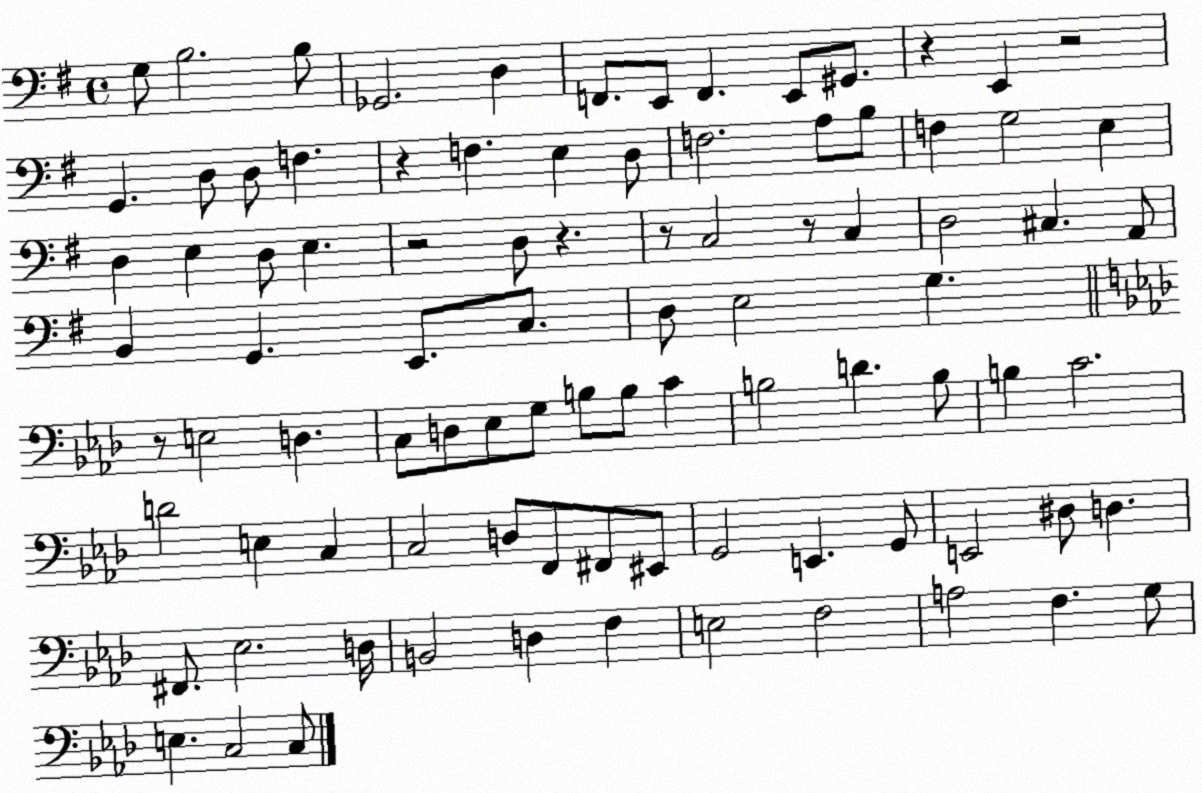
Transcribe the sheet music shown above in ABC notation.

X:1
T:
M:C
L:1/8
K:G clef=bass
G, B,6 B, | _G,,6 D,2 | =F,,3/2 E,, =F,,3 E,, ^G,,3/2 | z2 E,,2 z4 |
G,,3 D, D, =F,3 | z2 =F,3 E,2 D, | =F,6 A, B, | =F,2 G,4 E,2 |
D,2 E,2 D, E,3 | z4 D, z3 | z C,4 z C,2 | D,4 ^C,3 A,, |
B,,2 G,,3 E,,3/2 C,3/2 | D, E,4 G,3 ||
K:Ab clef=bass
z =E,4 =D,3 | C, =D, E, G, =B, =B, C2 | =B,4 =D3 =B, | =B,2 C6 |
=D4 =E,2 C,2 | C,4 =D, F,, ^F,, ^E,, | G,,4 =E,,3 G,, | =E,,4 ^D, =D,3 |
^F,,3/2 E,6 =D,/2 | =B,,4 =D,2 F,2 | =E,4 F,4 | =A,4 F,3 G, |
=E,3 C,4 C, |]